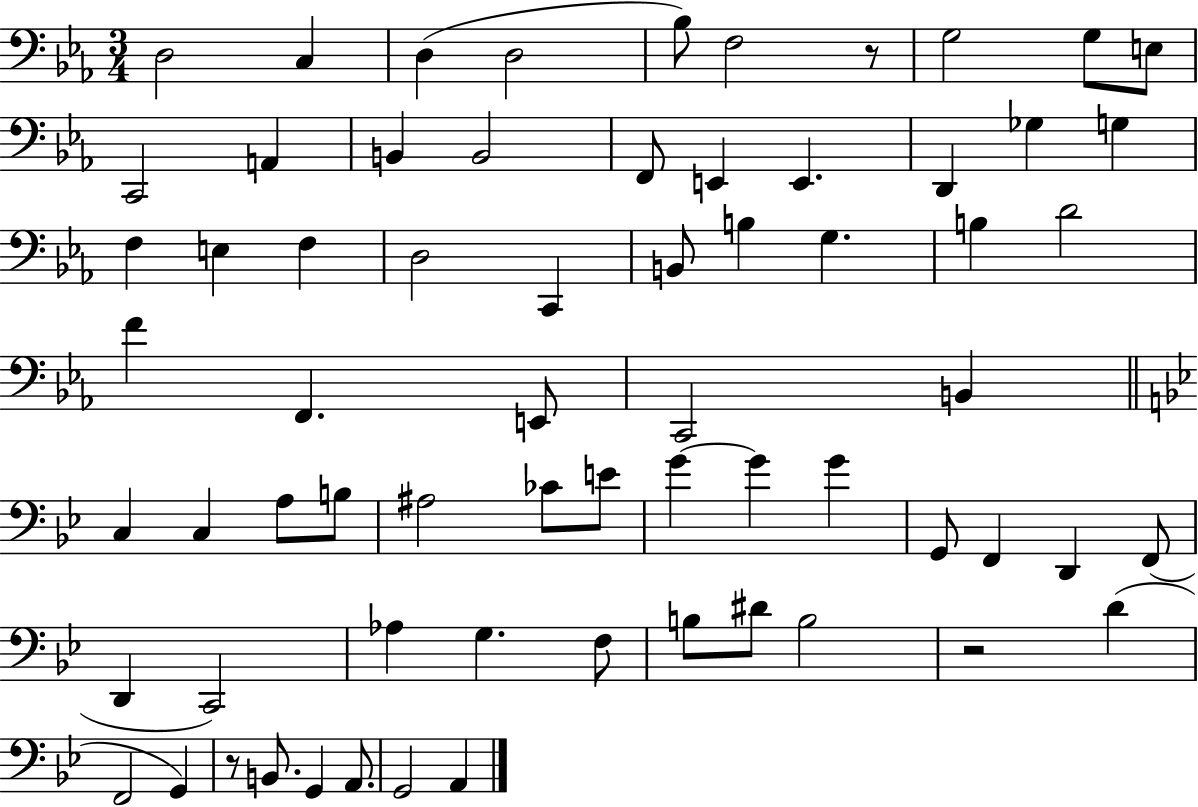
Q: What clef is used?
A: bass